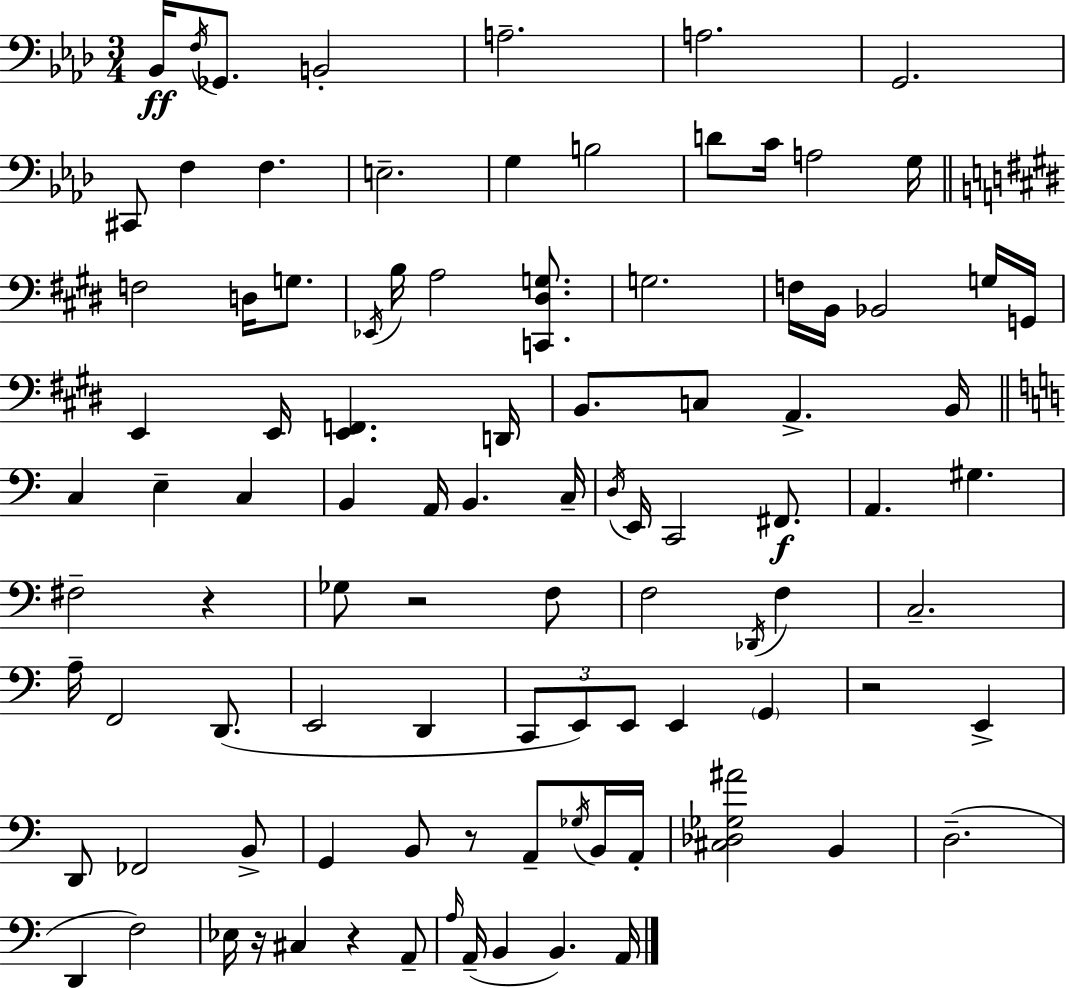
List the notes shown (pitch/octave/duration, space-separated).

Bb2/s {F3/s} Gb2/e. B2/h A3/h. A3/h. G2/h. C#2/e F3/q F3/q. E3/h. G3/q B3/h D4/e C4/s A3/h G3/s F3/h D3/s G3/e. {Eb2/s} B3/s A3/h [C2,D#3,G3]/e. G3/h. F3/s B2/s Bb2/h G3/s G2/s E2/q E2/s [E2,F2]/q. D2/s B2/e. C3/e A2/q. B2/s C3/q E3/q C3/q B2/q A2/s B2/q. C3/s {D3/s} E2/s C2/h F#2/e. A2/q. G#3/q. F#3/h R/q Gb3/e R/h F3/e F3/h {Db2/s} F3/q C3/h. A3/s F2/h D2/e. E2/h D2/q 3(C2/e E2/e E2/e) E2/q G2/q R/h E2/q D2/e Fb2/h B2/e G2/q B2/e R/e A2/e {Gb3/s} B2/s A2/s [C#3,Db3,Gb3,A#4]/h B2/q D3/h. D2/q F3/h Eb3/s R/s C#3/q R/q A2/e {A3/s} A2/s B2/q B2/q. A2/s